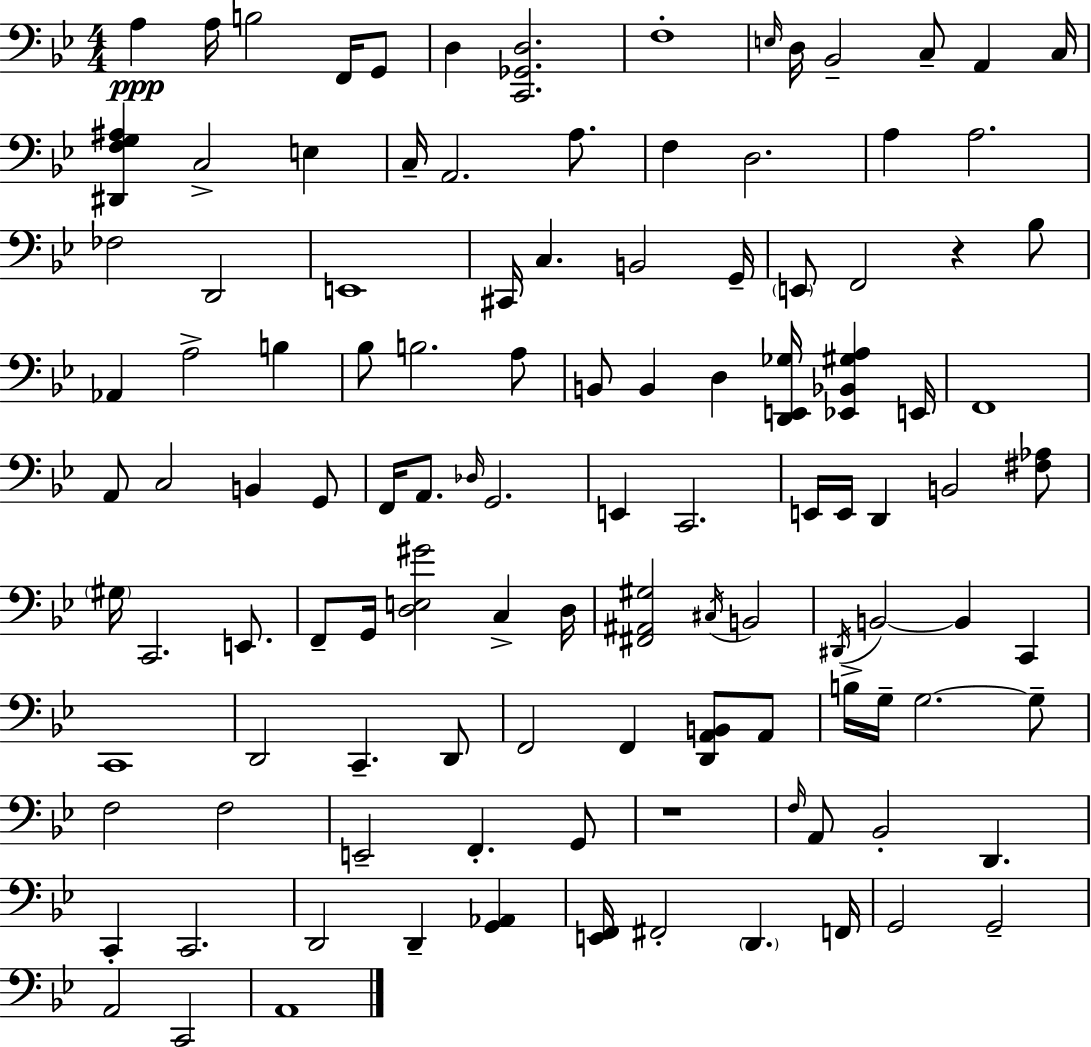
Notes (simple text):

A3/q A3/s B3/h F2/s G2/e D3/q [C2,Gb2,D3]/h. F3/w {E3/s} D3/s Bb2/h C3/e A2/q C3/s [D#2,F3,G3,A#3]/q C3/h E3/q C3/s A2/h. A3/e. F3/q D3/h. A3/q A3/h. Fb3/h D2/h E2/w C#2/s C3/q. B2/h G2/s E2/e F2/h R/q Bb3/e Ab2/q A3/h B3/q Bb3/e B3/h. A3/e B2/e B2/q D3/q [D2,E2,Gb3]/s [Eb2,Bb2,G#3,A3]/q E2/s F2/w A2/e C3/h B2/q G2/e F2/s A2/e. {Db3/s} G2/h. E2/q C2/h. E2/s E2/s D2/q B2/h [F#3,Ab3]/e G#3/s C2/h. E2/e. F2/e G2/s [D3,E3,G#4]/h C3/q D3/s [F#2,A#2,G#3]/h {C#3/s} B2/h {D#2/s} B2/h B2/q C2/q C2/w D2/h C2/q. D2/e F2/h F2/q [D2,A2,B2]/e A2/e B3/s G3/s G3/h. G3/e F3/h F3/h E2/h F2/q. G2/e R/w {F3/s} A2/e Bb2/h D2/q. C2/q C2/h. D2/h D2/q [G2,Ab2]/q [E2,F2]/s F#2/h D2/q. F2/s G2/h G2/h A2/h C2/h A2/w